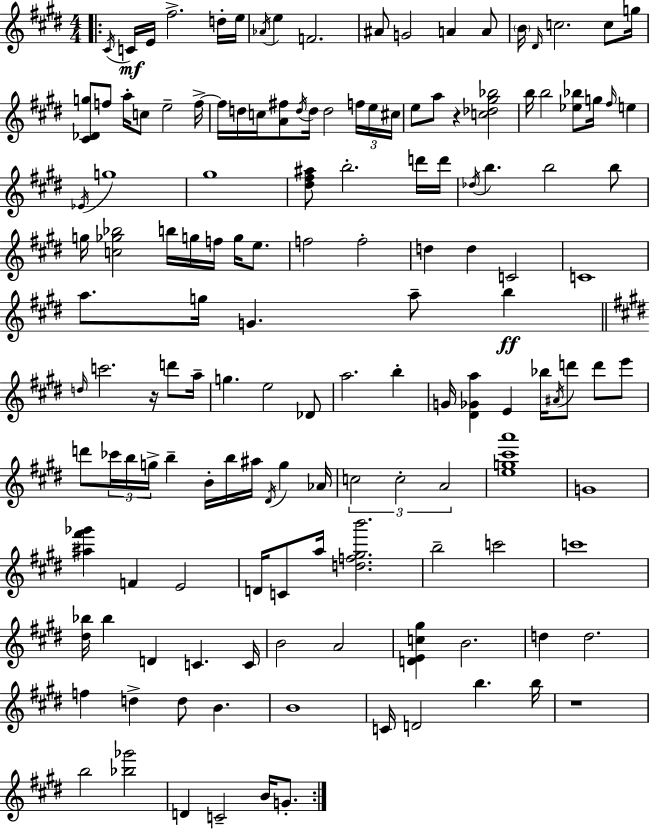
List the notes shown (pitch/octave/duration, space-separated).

{C#4/s} C4/s E4/s F#5/h. D5/s E5/s {Ab4/s} E5/q F4/h. A#4/e G4/h A4/q A4/e B4/s {D#4/s} C5/h. C5/e G5/s [C#4,Db4,G5]/e F5/e A5/s C5/e E5/h F5/s F5/s D5/s C5/s [A4,F#5]/e {D5/s} D5/s D5/h 3(F5/s E5/s C#5/s) E5/e A5/e R/q [C5,Db5,G#5,Bb5]/h B5/s B5/h [Eb5,Bb5]/e G5/s {F#5/s} E5/q {Eb4/s} G5/w G#5/w [D#5,F#5,A#5]/e B5/h. D6/s D6/s {Db5/s} B5/q. B5/h B5/e G5/s [C5,Gb5,Bb5]/h B5/s G5/s F5/s G5/s E5/e. F5/h F5/h D5/q D5/q C4/h C4/w A5/e. G5/s G4/q. A5/e B5/q {D5/s} C6/h. R/s D6/e A5/s G5/q. E5/h Db4/e A5/h. B5/q G4/s [D#4,Gb4,A5]/q E4/q Bb5/s {A#4/s} D6/e D6/e E6/e D6/e 3(Cb6/s B5/s G5/s) B5/q B4/s B5/s A#5/s {D#4/s} G5/q Ab4/s 3(C5/h C5/h A4/h) [E5,G5,C#6,A6]/w G4/w [A#5,F#6,Gb6]/q F4/q E4/h D4/s C4/e A5/s [D5,F5,G#5,B6]/h. B5/h C6/h C6/w [D#5,Bb5]/s Bb5/q D4/q C4/q. C4/s B4/h A4/h [D4,E4,C5,G#5]/q B4/h. D5/q D5/h. F5/q D5/q D5/e B4/q. B4/w C4/s D4/h B5/q. B5/s R/w B5/h [Bb5,Gb6]/h D4/q C4/h B4/s G4/e.